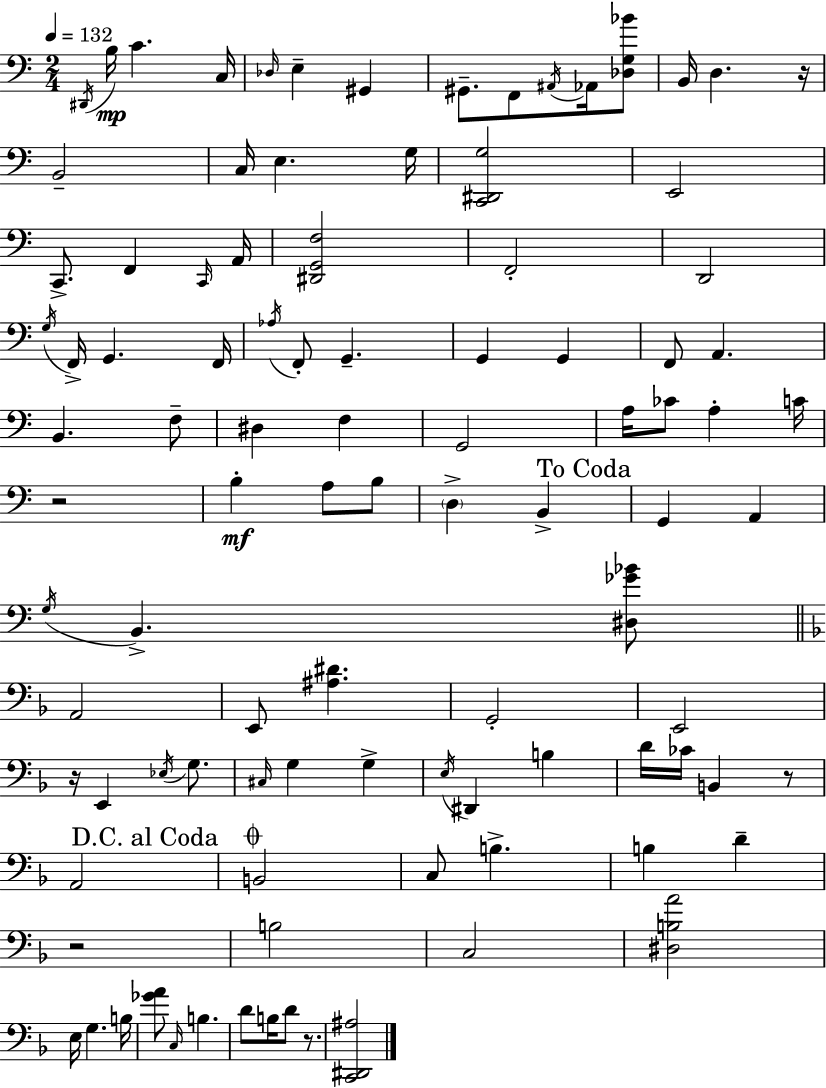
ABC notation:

X:1
T:
M:2/4
L:1/8
Q:1/4=132
K:Am clef=bass
{/^D,,/2} !mp!B,/2 C3 C,/2 | {_D,/2} !tenuto!E,2 ^G,,2 | !tenuto!^G,,3/2 F,, {/^A,,/2} _A,,/2 [_D,=G,_B] | B,,/2 D,3 z/2 |
!tenuto!B,,4 | C,/2 E,3 G,/2 | [C,,^D,,G,]4 | E,,4 |
!accent!C,,3/2 F,,2 {C,,/2} A,,/2 | [^D,,G,,F,]4 | .F,,4 | D,,4 |
{/G,/2} !accent!F,,/2 G,,3 F,,/2 | {/_A,/2} .F,, !tenuto!G,,3 | G,,2 G,,2 | F,, A,,3 |
B,,3 !tenuto!F, | ^D,2 F,2 | G,,4 | A,/2 _C .A,2 =C/2 |
z4 | !mf!.B,2 A, B, | !accent!D,2 !accent!B,,2 "^To Coda"| G,,2 A,,2 |
{/G,/2} !accent!B,,3 [^D,_G_B] ||
K:F clef=bass
A,,4 | E,, [^A,^D]3 | .G,,4 | E,,4 |
z/2 E,,2 {/_E,/2} G,3/2 | {^C,/2} G,2 !accent!G,2 | {/E,/2} ^D,,2 =B,2 | D/2 _C/2 =B,,2 z |
A,,4 "^D.C. al Coda"| !coda!=B,,4 | C, !accent!=B,3 | =B,2 !tenuto!D2 |
z4 | =B,4 | C,4 | [^D,=B,A]4 |
E,/2 G,3 =B,/2 | [_GA] {C,/2} =B,3 | D =B,/2 D z3/2 | [C,,^D,,^A,]4 |]